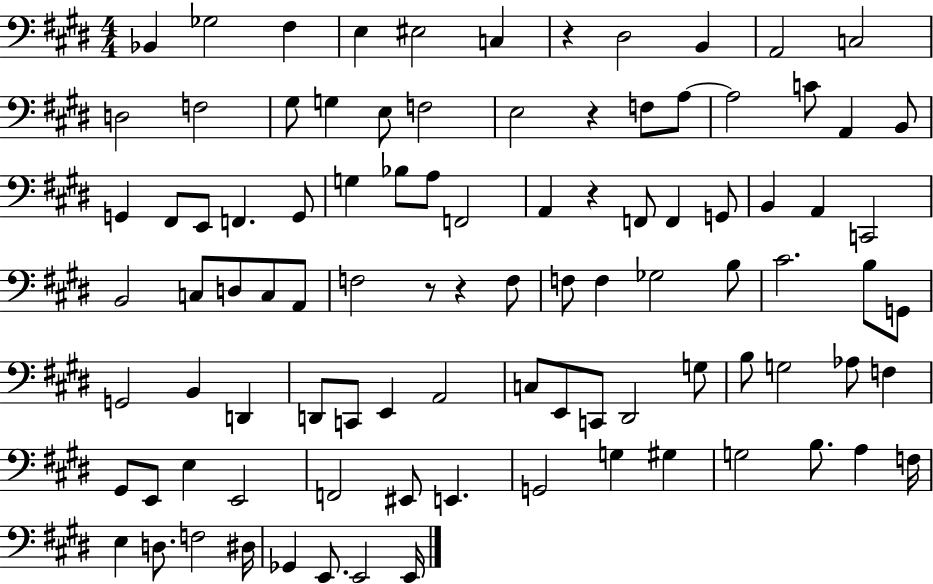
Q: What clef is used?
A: bass